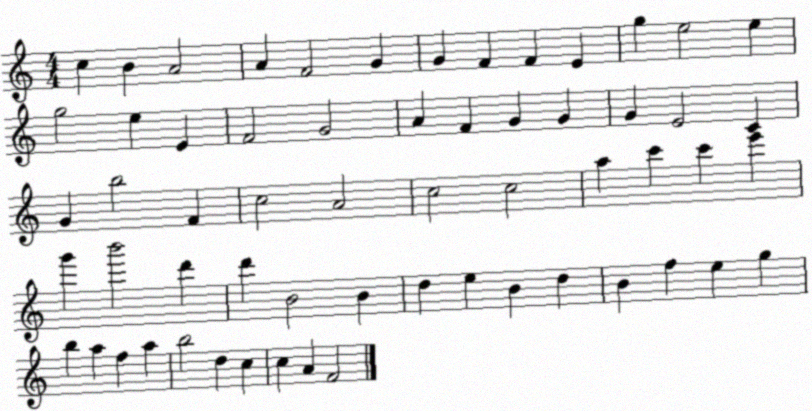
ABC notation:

X:1
T:
M:4/4
L:1/8
K:C
c2 B2 A4 | A2 F4 G2 | G2 F2 F2 E2 | g2 e4 e2 |
g4 e2 E2 | F4 G4 | A2 F2 G2 G2 | G2 E4 C2 |
G2 b4 F2 | c4 A4 | c4 c4 | a2 c'2 c'2 e'2 |
g'2 b'4 d'2 | d'2 B4 B2 | d2 e2 B2 d2 | B2 f2 e2 g2 |
b2 a2 f2 a2 | b4 d2 c2 | c2 A2 F4 |]